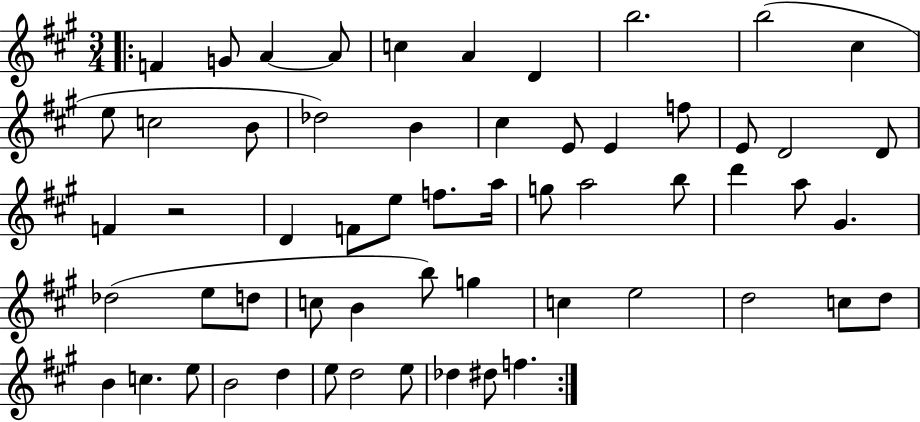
X:1
T:
M:3/4
L:1/8
K:A
|: =F2 =G A2- A | =c2 A2 D2 | b6 | (b4 c2 |
e =c4 B | _d4) B2 | c2 E E2 =f | E D4 D |
=F2 z4 | D2 =F e =f3/2 a/2 | =g a4 b | d'2 a G3 |
(_d4 e =d | =c B2 b) =g2 | =c2 e4 | d4 =c d |
B2 =c3 e | B4 d2 | e d4 e | _d2 ^d =f3 :|